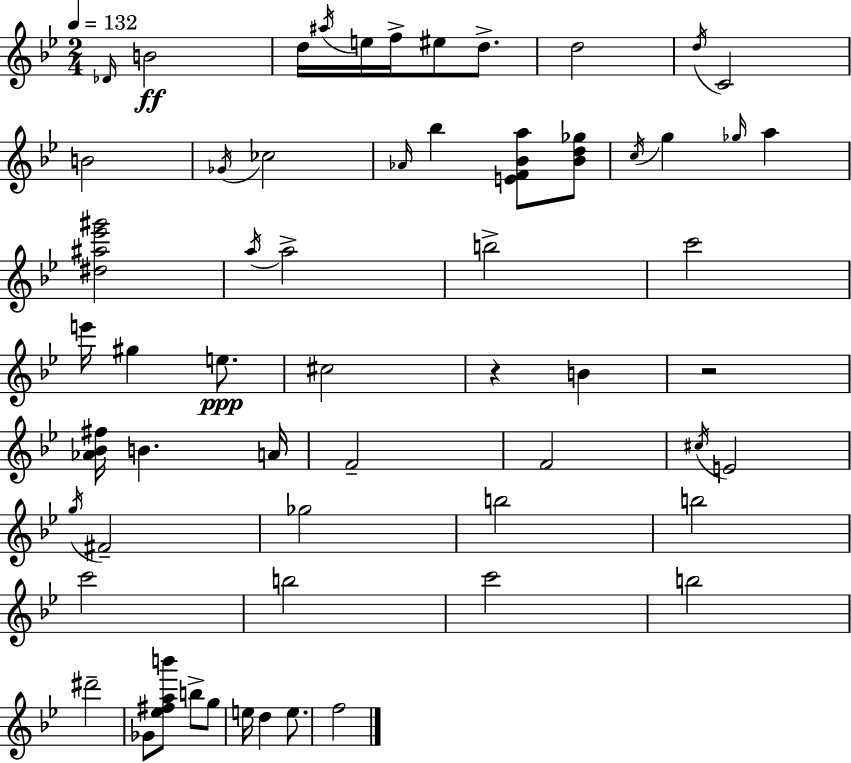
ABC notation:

X:1
T:
M:2/4
L:1/8
Q:1/4=132
K:Bb
{_D/2} !ff!=B4 | d/2 {/^a/2} =e/2 !accent!f/2 ^e !accent!d3/2 | d4 | {/d/2} C4 |
=B4 | {/_G/2} _c4 | {_A/2} b2 [=EFB=a] [Bd_g] | {/c/2} g2 {_g/2} a2 |
[^d^ae'^g']4 | {/a/2} !accent!a4 | !accent!=b4 | c'4 |
=e'/2 ^g2 !ppp!=e3/2 | ^c4 | z2 =B2 | z4 |
[_AB^f]/2 =B3 =A/2 | !tenuto!F4 | F4 | {/^c/2} =E4 |
{/g/2} !tenuto!^F4 | _g4 | =b4 | =b4 |
c'4 | =b4 | c'4 | =b4 |
!tenuto!^d'4 | _G [e^fa=b'] !accent!=b =g | =e/2 d2 =e3/2 | f4 |]